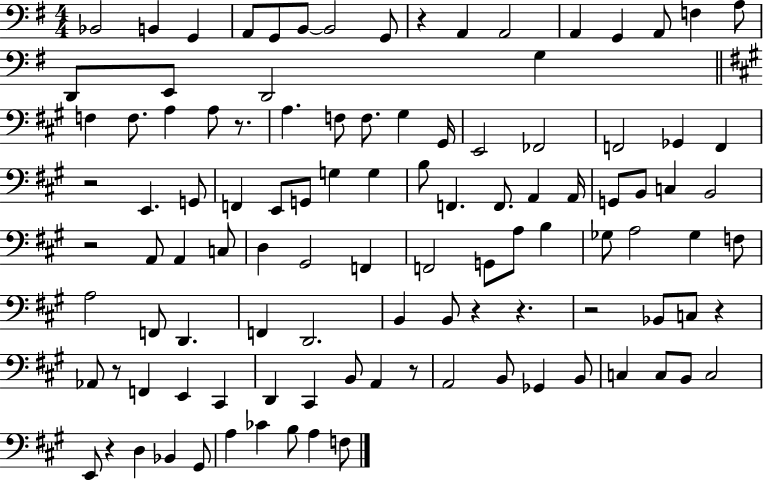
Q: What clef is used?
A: bass